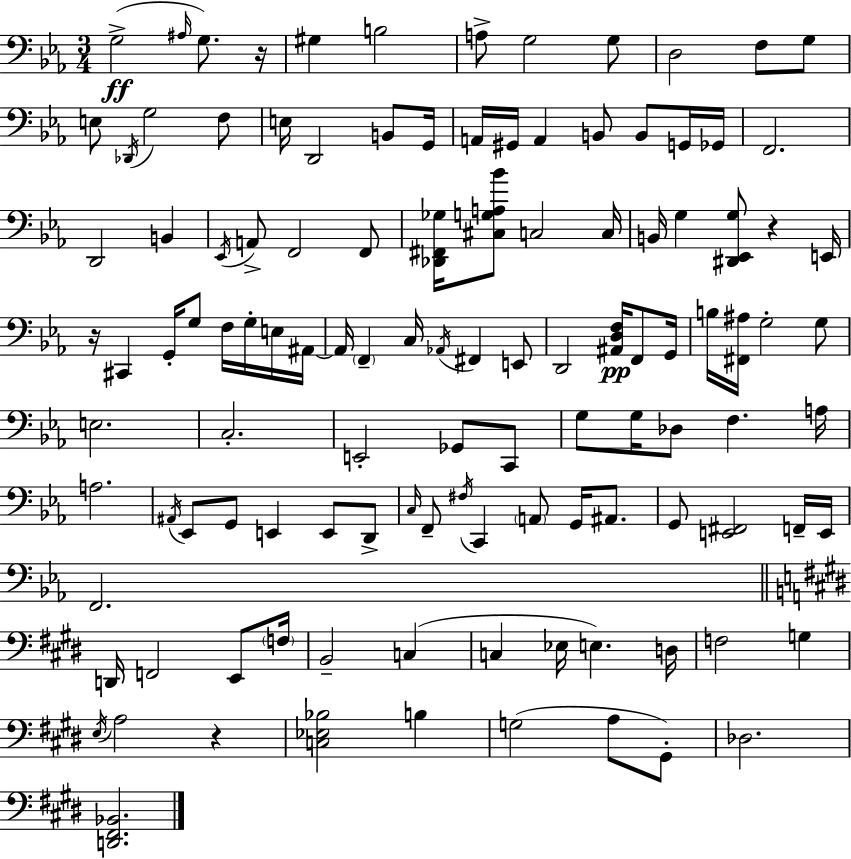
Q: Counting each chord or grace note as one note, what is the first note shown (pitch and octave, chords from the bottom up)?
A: G3